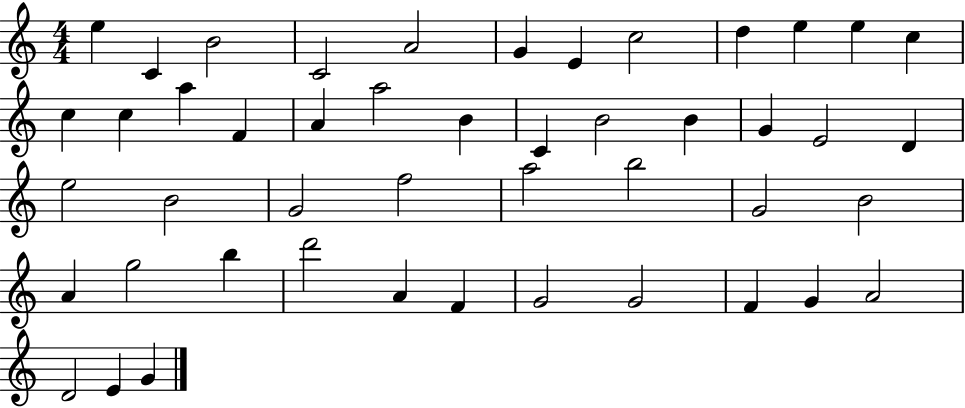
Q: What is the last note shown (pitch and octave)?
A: G4